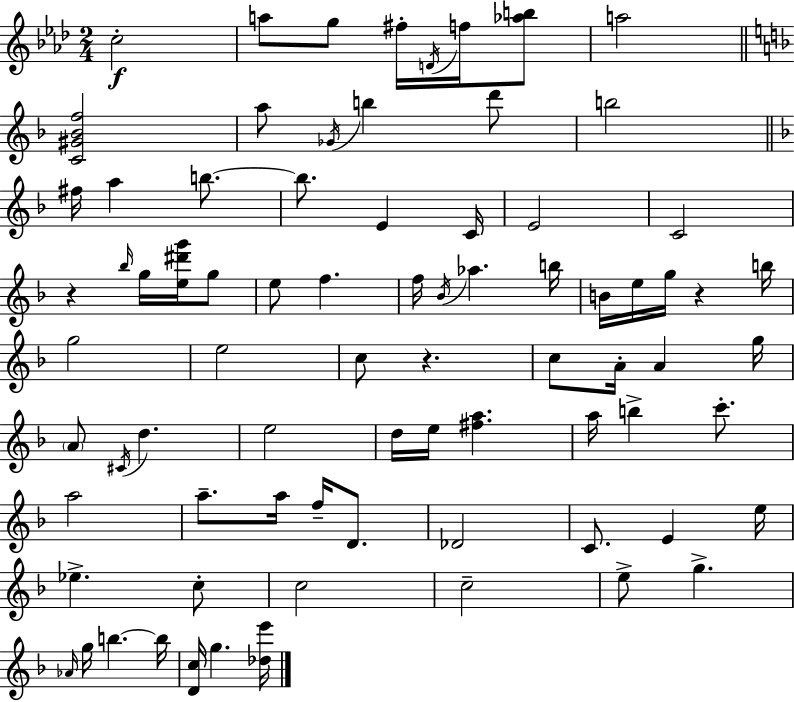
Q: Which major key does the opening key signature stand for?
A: Ab major